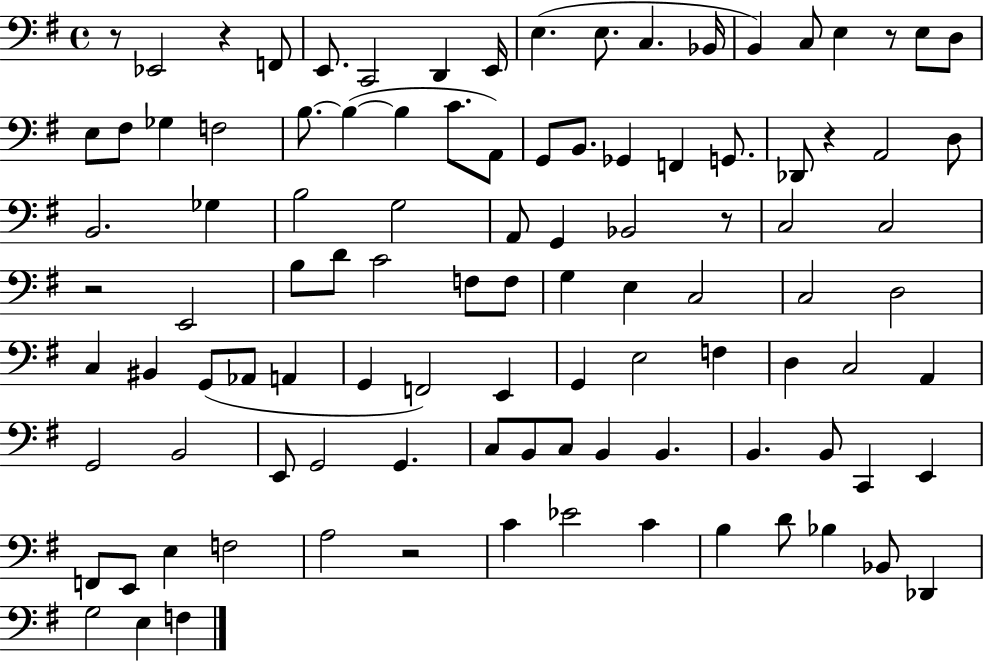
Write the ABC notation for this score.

X:1
T:
M:C
L:1/8
K:G clef=bass
z _E,,4 z2 =F,, | E,,3/2 C,,4 D,,2 E,,/2 | (E,3 E,3/2 C,3 _B,,/2 | B,,2) C, E,2 z E, D, |
E, F, _G,2 =F,4 | B,3/2- (B,2- B,2 C3/2 A,,) | G,, B,,3/2 _G,,2 =F,,2 =G,,3/2 | _D,, z2 A,,4 =D, |
B,,6 _G,2 | B,4 G,4 | A,, G,,2 _B,,4 z | C,4 C,4 |
z4 E,,4 | B, D C4 =F, =F, | G,2 E,2 C,4 | C,4 D,4 |
C,2 ^B,,2 (G,, _A,, =A,,2 | G,,2 =F,,4) E,,2 | G,,2 E,4 =F,2 | D,2 C,4 A,,2 |
G,,4 B,,4 | E,, G,,4 G,,3 | C, B,, C, B,,2 B,,3 | B,,3 B,, C,,2 E,,2 |
=F,, E,, E,2 =F,4 | A,4 z4 | C2 _E4 C2 | B,2 D _B,2 _B,, _D,,2 |
G,4 E,2 =F,2 |]